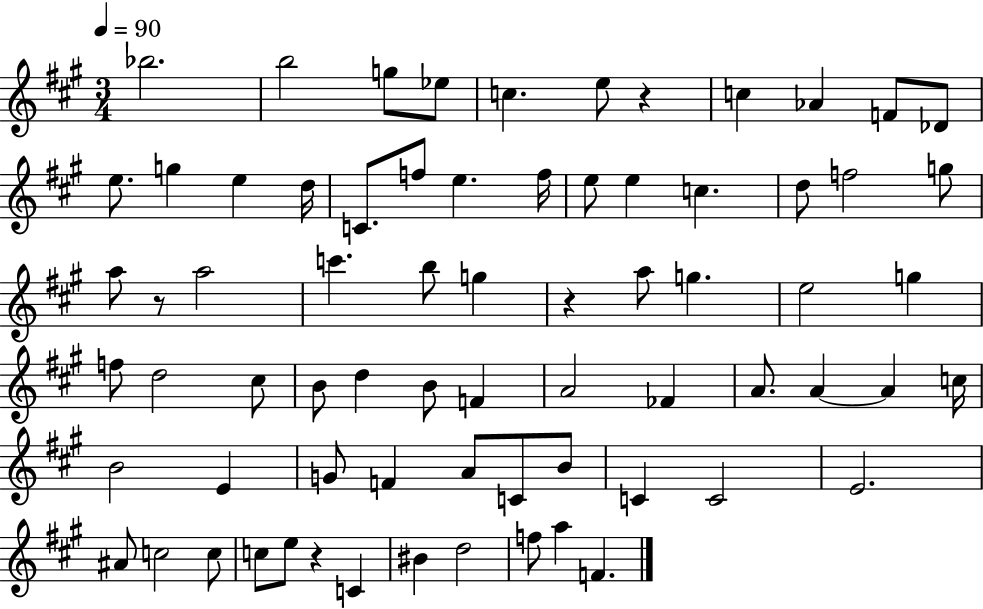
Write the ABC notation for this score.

X:1
T:
M:3/4
L:1/8
Q:1/4=90
K:A
_b6 | b4 =g _e | =c3 e z2 | =c2 _A2 =F _D |
e3/2 =g2 e2 d/2 | =C3/2 =f e3 =f/2 | e e2 =c3 | d =f4 =g |
a z a4 | =c'3 b =g2 | z2 a =g3 | e4 =g2 |
=f d4 c | B d2 B =F2 | A4 _F2 | A3/2 A2- A2 =c/2 |
B4 E2 | =G =F2 A =C B | =C2 =C4 | E6 |
^A =c4 =c | =c e z2 =C2 | ^B2 d4 | =f a2 =F3 |]